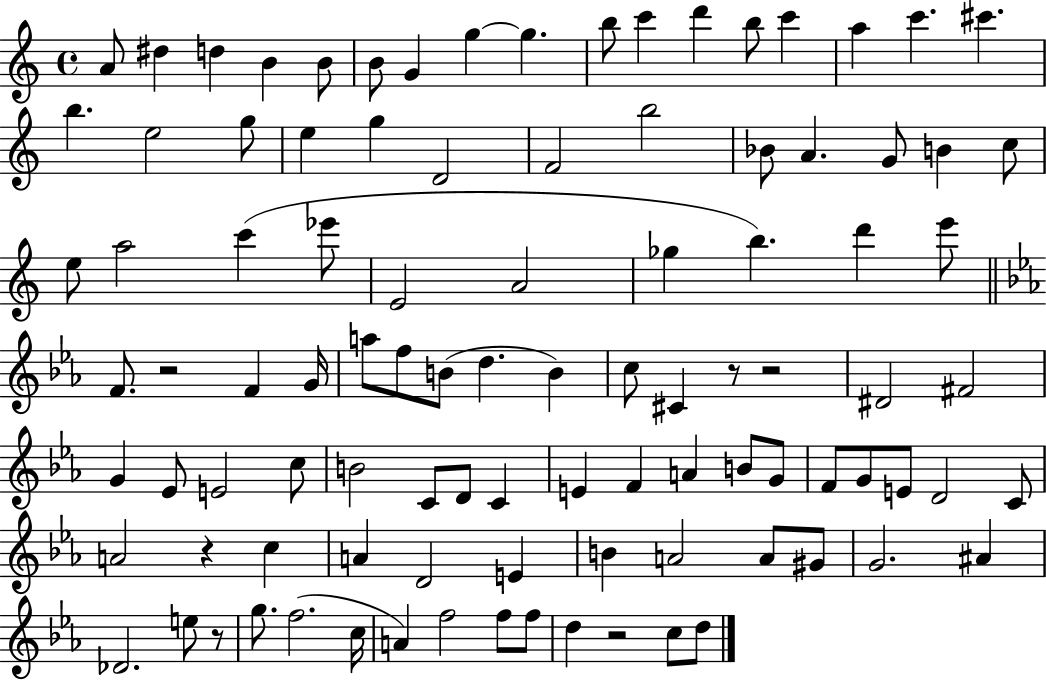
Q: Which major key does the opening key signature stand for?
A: C major